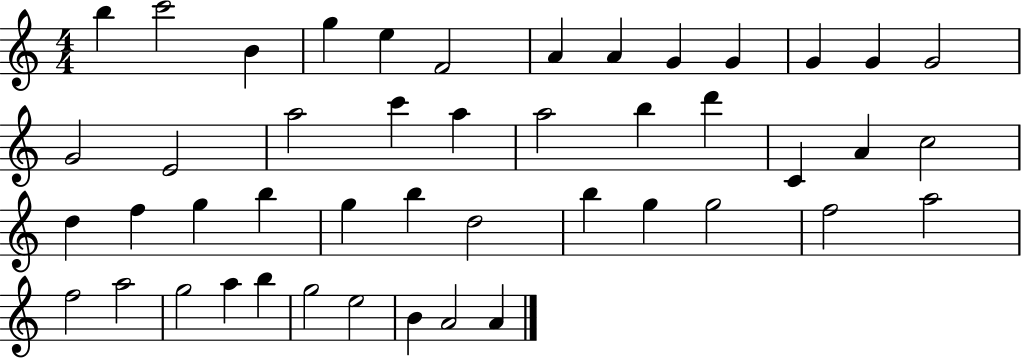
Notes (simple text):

B5/q C6/h B4/q G5/q E5/q F4/h A4/q A4/q G4/q G4/q G4/q G4/q G4/h G4/h E4/h A5/h C6/q A5/q A5/h B5/q D6/q C4/q A4/q C5/h D5/q F5/q G5/q B5/q G5/q B5/q D5/h B5/q G5/q G5/h F5/h A5/h F5/h A5/h G5/h A5/q B5/q G5/h E5/h B4/q A4/h A4/q